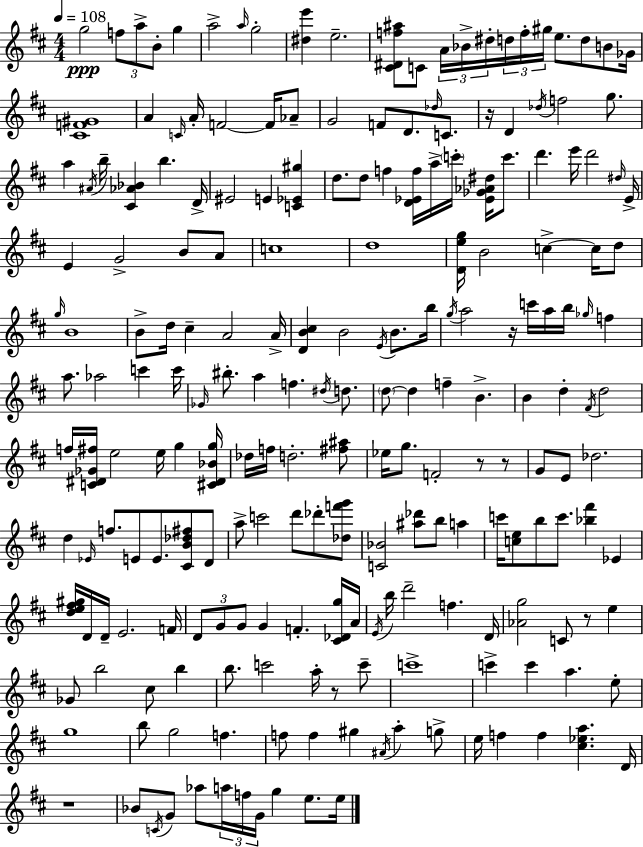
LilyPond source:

{
  \clef treble
  \numericTimeSignature
  \time 4/4
  \key d \major
  \tempo 4 = 108
  g''2\ppp \tuplet 3/2 { f''8 a''8-> b'8-. } g''4 | a''2-> \grace { a''16 } g''2-. | <dis'' e'''>4 e''2.-- | <cis' dis' f'' ais''>8 c'8 \tuplet 3/2 { a'16 bes'16-> dis''16-. } \tuplet 3/2 { d''16 f''16-. gis''16 } e''8. d''8 b'8 ges'16 | \break <cis' f' gis'>1 | a'4 \grace { c'16 } a'16-. f'2~ f'16 aes'8-- | g'2 f'8 d'8. \grace { des''16 } c'8. | r16 d'4 \acciaccatura { des''16 } f''2 g''8. | \break a''4 \acciaccatura { ais'16 } b''16-- <cis' aes' bes'>4 b''4. d'16-> | eis'2 e'4 <c' ees' gis''>4 | d''8. d''8 f''4 <d' ees' f''>16 a''16-> \parenthesize c'''16-. <ees' ges' aes' dis''>16 c'''8. | d'''4. e'''16 d'''2 \grace { dis''16 } e'16-> | \break e'4 g'2-> b'8 a'8 | c''1 | d''1 | <d' e'' g''>16 b'2 c''4->~ c''16 d''8 | \break \grace { g''16 } b'1 | b'8-> d''16 cis''4-- a'2 a'16-> | <d' b' cis''>4 b'2 \acciaccatura { e'16 } b'8. b''16 | \acciaccatura { g''16 } a''2 r16 c'''16 a''16 b''16 \grace { ges''16 } f''4 | \break a''8. aes''2 c'''4 c'''16 | \grace { ges'16 } bis''8.-. a''4 f''4. \acciaccatura { dis''16 } d''8. | \parenthesize d''8~ d''4 f''4-- b'4.-> | b'4 d''4-. \acciaccatura { fis'16 } d''2 | \break f''16 <c' dis' ges' fis''>16 e''2 e''16 g''4 <cis' dis' bes' g''>16 | des''16 f''16 d''2.-. <fis'' ais''>8 | ees''16 g''8. f'2-. r8 r8 | g'8 e'8 des''2. | \break d''4 \grace { ees'16 } f''8. e'8 e'8. <cis' b' des'' fis''>8 d'8 | a''8-> c'''2 d'''8 des'''8-. <des'' f''' g'''>8 | <c' bes'>2 <ais'' des'''>8 b''8 a''4 | c'''16 <c'' e''>8 b''8 c'''8. <bes'' fis'''>4 ees'4 | \break <d'' e'' fis'' gis''>16 d'16 d'16-- e'2. f'16 | \tuplet 3/2 { d'8 g'8 g'8 } g'4 f'4.-. <cis' des' g''>16 a'16 | \acciaccatura { e'16 } b''16 d'''2-- f''4. d'16 | <aes' g''>2 c'8 r8 e''4 | \break ges'8 b''2 cis''8 b''4 | b''8. c'''2 a''16-. r8 c'''8-- | c'''1-> | c'''4-> c'''4 a''4. e''8-. | \break g''1 | b''8 g''2 f''4. | f''8 f''4 gis''4 \acciaccatura { ais'16 } a''4-. g''8-> | e''16 f''4 f''4 <cis'' ees'' a''>4. d'16 | \break r1 | bes'8 \acciaccatura { c'16 } g'8 aes''8 \tuplet 3/2 { a''16 f''16 g'16 } g''4 e''8. e''16 | \bar "|."
}